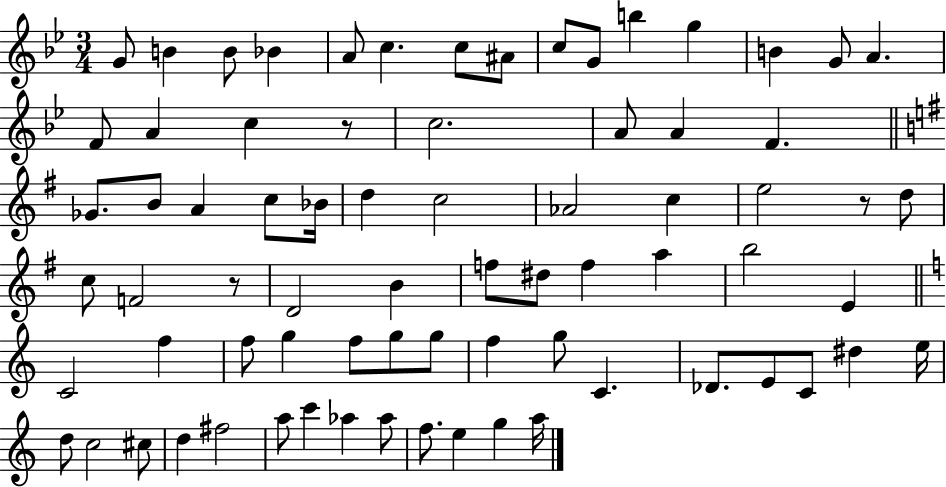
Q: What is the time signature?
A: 3/4